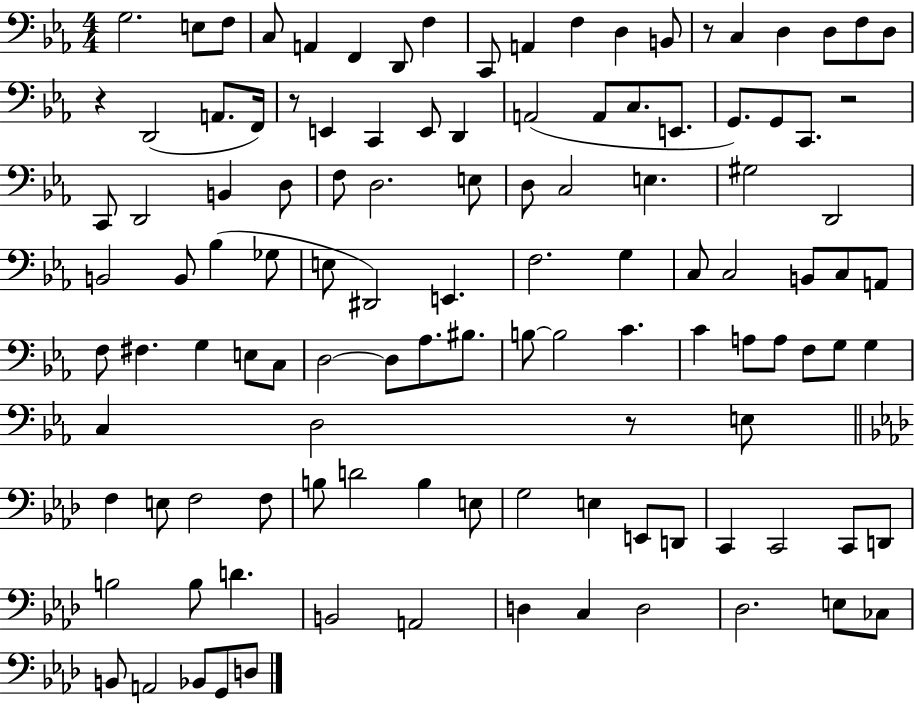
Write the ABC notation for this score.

X:1
T:
M:4/4
L:1/8
K:Eb clef=bass
G,6 =E, F, | C, =A,,2 F,,2 D,, F,2 | C,, =A,,2 F,2 D,2 =B,, | z C,2 D,2 D, F, D, |
z2 (D,,4 =A,,3/2 F,,/2) | z =E,,2 C,,2 =E,, D,,2 | (=A,,4 =A,, C,3/2 =E,,3/2 | G,,3/2) G,, C,,3/2 z4 |
C,, D,,4 =B,,2 D, | F, D,6 =E, | D, C,4 =E,3 | ^G,4 D,,4 |
=B,,4 =B,, (_B,2 _G, | =E, ^D,,4) =E,,3 | F,6 G,2 | C, C,4 =B,, C, =A,, |
F, ^F,3 G,2 =E, C, | D,4- D, A,3/2 ^B,3/2 | =B,- =B,4 C3 | C2 =A, =A, F, G, G,2 |
C,2 D,4 z =E, ||
K:Ab clef=bass
F,2 =E, F,4 F, | =B, =D4 =B,2 =E, | G,4 =E,2 =E,, =D,, | C,,2 C,,4 C,, =D,, |
=B,4 =B, =D3 | =B,,4 =A,,4 | =D,2 C,2 =D,4 | D,6 =E, _C, |
=B,, =A,,4 _B,, G,, =D, |]